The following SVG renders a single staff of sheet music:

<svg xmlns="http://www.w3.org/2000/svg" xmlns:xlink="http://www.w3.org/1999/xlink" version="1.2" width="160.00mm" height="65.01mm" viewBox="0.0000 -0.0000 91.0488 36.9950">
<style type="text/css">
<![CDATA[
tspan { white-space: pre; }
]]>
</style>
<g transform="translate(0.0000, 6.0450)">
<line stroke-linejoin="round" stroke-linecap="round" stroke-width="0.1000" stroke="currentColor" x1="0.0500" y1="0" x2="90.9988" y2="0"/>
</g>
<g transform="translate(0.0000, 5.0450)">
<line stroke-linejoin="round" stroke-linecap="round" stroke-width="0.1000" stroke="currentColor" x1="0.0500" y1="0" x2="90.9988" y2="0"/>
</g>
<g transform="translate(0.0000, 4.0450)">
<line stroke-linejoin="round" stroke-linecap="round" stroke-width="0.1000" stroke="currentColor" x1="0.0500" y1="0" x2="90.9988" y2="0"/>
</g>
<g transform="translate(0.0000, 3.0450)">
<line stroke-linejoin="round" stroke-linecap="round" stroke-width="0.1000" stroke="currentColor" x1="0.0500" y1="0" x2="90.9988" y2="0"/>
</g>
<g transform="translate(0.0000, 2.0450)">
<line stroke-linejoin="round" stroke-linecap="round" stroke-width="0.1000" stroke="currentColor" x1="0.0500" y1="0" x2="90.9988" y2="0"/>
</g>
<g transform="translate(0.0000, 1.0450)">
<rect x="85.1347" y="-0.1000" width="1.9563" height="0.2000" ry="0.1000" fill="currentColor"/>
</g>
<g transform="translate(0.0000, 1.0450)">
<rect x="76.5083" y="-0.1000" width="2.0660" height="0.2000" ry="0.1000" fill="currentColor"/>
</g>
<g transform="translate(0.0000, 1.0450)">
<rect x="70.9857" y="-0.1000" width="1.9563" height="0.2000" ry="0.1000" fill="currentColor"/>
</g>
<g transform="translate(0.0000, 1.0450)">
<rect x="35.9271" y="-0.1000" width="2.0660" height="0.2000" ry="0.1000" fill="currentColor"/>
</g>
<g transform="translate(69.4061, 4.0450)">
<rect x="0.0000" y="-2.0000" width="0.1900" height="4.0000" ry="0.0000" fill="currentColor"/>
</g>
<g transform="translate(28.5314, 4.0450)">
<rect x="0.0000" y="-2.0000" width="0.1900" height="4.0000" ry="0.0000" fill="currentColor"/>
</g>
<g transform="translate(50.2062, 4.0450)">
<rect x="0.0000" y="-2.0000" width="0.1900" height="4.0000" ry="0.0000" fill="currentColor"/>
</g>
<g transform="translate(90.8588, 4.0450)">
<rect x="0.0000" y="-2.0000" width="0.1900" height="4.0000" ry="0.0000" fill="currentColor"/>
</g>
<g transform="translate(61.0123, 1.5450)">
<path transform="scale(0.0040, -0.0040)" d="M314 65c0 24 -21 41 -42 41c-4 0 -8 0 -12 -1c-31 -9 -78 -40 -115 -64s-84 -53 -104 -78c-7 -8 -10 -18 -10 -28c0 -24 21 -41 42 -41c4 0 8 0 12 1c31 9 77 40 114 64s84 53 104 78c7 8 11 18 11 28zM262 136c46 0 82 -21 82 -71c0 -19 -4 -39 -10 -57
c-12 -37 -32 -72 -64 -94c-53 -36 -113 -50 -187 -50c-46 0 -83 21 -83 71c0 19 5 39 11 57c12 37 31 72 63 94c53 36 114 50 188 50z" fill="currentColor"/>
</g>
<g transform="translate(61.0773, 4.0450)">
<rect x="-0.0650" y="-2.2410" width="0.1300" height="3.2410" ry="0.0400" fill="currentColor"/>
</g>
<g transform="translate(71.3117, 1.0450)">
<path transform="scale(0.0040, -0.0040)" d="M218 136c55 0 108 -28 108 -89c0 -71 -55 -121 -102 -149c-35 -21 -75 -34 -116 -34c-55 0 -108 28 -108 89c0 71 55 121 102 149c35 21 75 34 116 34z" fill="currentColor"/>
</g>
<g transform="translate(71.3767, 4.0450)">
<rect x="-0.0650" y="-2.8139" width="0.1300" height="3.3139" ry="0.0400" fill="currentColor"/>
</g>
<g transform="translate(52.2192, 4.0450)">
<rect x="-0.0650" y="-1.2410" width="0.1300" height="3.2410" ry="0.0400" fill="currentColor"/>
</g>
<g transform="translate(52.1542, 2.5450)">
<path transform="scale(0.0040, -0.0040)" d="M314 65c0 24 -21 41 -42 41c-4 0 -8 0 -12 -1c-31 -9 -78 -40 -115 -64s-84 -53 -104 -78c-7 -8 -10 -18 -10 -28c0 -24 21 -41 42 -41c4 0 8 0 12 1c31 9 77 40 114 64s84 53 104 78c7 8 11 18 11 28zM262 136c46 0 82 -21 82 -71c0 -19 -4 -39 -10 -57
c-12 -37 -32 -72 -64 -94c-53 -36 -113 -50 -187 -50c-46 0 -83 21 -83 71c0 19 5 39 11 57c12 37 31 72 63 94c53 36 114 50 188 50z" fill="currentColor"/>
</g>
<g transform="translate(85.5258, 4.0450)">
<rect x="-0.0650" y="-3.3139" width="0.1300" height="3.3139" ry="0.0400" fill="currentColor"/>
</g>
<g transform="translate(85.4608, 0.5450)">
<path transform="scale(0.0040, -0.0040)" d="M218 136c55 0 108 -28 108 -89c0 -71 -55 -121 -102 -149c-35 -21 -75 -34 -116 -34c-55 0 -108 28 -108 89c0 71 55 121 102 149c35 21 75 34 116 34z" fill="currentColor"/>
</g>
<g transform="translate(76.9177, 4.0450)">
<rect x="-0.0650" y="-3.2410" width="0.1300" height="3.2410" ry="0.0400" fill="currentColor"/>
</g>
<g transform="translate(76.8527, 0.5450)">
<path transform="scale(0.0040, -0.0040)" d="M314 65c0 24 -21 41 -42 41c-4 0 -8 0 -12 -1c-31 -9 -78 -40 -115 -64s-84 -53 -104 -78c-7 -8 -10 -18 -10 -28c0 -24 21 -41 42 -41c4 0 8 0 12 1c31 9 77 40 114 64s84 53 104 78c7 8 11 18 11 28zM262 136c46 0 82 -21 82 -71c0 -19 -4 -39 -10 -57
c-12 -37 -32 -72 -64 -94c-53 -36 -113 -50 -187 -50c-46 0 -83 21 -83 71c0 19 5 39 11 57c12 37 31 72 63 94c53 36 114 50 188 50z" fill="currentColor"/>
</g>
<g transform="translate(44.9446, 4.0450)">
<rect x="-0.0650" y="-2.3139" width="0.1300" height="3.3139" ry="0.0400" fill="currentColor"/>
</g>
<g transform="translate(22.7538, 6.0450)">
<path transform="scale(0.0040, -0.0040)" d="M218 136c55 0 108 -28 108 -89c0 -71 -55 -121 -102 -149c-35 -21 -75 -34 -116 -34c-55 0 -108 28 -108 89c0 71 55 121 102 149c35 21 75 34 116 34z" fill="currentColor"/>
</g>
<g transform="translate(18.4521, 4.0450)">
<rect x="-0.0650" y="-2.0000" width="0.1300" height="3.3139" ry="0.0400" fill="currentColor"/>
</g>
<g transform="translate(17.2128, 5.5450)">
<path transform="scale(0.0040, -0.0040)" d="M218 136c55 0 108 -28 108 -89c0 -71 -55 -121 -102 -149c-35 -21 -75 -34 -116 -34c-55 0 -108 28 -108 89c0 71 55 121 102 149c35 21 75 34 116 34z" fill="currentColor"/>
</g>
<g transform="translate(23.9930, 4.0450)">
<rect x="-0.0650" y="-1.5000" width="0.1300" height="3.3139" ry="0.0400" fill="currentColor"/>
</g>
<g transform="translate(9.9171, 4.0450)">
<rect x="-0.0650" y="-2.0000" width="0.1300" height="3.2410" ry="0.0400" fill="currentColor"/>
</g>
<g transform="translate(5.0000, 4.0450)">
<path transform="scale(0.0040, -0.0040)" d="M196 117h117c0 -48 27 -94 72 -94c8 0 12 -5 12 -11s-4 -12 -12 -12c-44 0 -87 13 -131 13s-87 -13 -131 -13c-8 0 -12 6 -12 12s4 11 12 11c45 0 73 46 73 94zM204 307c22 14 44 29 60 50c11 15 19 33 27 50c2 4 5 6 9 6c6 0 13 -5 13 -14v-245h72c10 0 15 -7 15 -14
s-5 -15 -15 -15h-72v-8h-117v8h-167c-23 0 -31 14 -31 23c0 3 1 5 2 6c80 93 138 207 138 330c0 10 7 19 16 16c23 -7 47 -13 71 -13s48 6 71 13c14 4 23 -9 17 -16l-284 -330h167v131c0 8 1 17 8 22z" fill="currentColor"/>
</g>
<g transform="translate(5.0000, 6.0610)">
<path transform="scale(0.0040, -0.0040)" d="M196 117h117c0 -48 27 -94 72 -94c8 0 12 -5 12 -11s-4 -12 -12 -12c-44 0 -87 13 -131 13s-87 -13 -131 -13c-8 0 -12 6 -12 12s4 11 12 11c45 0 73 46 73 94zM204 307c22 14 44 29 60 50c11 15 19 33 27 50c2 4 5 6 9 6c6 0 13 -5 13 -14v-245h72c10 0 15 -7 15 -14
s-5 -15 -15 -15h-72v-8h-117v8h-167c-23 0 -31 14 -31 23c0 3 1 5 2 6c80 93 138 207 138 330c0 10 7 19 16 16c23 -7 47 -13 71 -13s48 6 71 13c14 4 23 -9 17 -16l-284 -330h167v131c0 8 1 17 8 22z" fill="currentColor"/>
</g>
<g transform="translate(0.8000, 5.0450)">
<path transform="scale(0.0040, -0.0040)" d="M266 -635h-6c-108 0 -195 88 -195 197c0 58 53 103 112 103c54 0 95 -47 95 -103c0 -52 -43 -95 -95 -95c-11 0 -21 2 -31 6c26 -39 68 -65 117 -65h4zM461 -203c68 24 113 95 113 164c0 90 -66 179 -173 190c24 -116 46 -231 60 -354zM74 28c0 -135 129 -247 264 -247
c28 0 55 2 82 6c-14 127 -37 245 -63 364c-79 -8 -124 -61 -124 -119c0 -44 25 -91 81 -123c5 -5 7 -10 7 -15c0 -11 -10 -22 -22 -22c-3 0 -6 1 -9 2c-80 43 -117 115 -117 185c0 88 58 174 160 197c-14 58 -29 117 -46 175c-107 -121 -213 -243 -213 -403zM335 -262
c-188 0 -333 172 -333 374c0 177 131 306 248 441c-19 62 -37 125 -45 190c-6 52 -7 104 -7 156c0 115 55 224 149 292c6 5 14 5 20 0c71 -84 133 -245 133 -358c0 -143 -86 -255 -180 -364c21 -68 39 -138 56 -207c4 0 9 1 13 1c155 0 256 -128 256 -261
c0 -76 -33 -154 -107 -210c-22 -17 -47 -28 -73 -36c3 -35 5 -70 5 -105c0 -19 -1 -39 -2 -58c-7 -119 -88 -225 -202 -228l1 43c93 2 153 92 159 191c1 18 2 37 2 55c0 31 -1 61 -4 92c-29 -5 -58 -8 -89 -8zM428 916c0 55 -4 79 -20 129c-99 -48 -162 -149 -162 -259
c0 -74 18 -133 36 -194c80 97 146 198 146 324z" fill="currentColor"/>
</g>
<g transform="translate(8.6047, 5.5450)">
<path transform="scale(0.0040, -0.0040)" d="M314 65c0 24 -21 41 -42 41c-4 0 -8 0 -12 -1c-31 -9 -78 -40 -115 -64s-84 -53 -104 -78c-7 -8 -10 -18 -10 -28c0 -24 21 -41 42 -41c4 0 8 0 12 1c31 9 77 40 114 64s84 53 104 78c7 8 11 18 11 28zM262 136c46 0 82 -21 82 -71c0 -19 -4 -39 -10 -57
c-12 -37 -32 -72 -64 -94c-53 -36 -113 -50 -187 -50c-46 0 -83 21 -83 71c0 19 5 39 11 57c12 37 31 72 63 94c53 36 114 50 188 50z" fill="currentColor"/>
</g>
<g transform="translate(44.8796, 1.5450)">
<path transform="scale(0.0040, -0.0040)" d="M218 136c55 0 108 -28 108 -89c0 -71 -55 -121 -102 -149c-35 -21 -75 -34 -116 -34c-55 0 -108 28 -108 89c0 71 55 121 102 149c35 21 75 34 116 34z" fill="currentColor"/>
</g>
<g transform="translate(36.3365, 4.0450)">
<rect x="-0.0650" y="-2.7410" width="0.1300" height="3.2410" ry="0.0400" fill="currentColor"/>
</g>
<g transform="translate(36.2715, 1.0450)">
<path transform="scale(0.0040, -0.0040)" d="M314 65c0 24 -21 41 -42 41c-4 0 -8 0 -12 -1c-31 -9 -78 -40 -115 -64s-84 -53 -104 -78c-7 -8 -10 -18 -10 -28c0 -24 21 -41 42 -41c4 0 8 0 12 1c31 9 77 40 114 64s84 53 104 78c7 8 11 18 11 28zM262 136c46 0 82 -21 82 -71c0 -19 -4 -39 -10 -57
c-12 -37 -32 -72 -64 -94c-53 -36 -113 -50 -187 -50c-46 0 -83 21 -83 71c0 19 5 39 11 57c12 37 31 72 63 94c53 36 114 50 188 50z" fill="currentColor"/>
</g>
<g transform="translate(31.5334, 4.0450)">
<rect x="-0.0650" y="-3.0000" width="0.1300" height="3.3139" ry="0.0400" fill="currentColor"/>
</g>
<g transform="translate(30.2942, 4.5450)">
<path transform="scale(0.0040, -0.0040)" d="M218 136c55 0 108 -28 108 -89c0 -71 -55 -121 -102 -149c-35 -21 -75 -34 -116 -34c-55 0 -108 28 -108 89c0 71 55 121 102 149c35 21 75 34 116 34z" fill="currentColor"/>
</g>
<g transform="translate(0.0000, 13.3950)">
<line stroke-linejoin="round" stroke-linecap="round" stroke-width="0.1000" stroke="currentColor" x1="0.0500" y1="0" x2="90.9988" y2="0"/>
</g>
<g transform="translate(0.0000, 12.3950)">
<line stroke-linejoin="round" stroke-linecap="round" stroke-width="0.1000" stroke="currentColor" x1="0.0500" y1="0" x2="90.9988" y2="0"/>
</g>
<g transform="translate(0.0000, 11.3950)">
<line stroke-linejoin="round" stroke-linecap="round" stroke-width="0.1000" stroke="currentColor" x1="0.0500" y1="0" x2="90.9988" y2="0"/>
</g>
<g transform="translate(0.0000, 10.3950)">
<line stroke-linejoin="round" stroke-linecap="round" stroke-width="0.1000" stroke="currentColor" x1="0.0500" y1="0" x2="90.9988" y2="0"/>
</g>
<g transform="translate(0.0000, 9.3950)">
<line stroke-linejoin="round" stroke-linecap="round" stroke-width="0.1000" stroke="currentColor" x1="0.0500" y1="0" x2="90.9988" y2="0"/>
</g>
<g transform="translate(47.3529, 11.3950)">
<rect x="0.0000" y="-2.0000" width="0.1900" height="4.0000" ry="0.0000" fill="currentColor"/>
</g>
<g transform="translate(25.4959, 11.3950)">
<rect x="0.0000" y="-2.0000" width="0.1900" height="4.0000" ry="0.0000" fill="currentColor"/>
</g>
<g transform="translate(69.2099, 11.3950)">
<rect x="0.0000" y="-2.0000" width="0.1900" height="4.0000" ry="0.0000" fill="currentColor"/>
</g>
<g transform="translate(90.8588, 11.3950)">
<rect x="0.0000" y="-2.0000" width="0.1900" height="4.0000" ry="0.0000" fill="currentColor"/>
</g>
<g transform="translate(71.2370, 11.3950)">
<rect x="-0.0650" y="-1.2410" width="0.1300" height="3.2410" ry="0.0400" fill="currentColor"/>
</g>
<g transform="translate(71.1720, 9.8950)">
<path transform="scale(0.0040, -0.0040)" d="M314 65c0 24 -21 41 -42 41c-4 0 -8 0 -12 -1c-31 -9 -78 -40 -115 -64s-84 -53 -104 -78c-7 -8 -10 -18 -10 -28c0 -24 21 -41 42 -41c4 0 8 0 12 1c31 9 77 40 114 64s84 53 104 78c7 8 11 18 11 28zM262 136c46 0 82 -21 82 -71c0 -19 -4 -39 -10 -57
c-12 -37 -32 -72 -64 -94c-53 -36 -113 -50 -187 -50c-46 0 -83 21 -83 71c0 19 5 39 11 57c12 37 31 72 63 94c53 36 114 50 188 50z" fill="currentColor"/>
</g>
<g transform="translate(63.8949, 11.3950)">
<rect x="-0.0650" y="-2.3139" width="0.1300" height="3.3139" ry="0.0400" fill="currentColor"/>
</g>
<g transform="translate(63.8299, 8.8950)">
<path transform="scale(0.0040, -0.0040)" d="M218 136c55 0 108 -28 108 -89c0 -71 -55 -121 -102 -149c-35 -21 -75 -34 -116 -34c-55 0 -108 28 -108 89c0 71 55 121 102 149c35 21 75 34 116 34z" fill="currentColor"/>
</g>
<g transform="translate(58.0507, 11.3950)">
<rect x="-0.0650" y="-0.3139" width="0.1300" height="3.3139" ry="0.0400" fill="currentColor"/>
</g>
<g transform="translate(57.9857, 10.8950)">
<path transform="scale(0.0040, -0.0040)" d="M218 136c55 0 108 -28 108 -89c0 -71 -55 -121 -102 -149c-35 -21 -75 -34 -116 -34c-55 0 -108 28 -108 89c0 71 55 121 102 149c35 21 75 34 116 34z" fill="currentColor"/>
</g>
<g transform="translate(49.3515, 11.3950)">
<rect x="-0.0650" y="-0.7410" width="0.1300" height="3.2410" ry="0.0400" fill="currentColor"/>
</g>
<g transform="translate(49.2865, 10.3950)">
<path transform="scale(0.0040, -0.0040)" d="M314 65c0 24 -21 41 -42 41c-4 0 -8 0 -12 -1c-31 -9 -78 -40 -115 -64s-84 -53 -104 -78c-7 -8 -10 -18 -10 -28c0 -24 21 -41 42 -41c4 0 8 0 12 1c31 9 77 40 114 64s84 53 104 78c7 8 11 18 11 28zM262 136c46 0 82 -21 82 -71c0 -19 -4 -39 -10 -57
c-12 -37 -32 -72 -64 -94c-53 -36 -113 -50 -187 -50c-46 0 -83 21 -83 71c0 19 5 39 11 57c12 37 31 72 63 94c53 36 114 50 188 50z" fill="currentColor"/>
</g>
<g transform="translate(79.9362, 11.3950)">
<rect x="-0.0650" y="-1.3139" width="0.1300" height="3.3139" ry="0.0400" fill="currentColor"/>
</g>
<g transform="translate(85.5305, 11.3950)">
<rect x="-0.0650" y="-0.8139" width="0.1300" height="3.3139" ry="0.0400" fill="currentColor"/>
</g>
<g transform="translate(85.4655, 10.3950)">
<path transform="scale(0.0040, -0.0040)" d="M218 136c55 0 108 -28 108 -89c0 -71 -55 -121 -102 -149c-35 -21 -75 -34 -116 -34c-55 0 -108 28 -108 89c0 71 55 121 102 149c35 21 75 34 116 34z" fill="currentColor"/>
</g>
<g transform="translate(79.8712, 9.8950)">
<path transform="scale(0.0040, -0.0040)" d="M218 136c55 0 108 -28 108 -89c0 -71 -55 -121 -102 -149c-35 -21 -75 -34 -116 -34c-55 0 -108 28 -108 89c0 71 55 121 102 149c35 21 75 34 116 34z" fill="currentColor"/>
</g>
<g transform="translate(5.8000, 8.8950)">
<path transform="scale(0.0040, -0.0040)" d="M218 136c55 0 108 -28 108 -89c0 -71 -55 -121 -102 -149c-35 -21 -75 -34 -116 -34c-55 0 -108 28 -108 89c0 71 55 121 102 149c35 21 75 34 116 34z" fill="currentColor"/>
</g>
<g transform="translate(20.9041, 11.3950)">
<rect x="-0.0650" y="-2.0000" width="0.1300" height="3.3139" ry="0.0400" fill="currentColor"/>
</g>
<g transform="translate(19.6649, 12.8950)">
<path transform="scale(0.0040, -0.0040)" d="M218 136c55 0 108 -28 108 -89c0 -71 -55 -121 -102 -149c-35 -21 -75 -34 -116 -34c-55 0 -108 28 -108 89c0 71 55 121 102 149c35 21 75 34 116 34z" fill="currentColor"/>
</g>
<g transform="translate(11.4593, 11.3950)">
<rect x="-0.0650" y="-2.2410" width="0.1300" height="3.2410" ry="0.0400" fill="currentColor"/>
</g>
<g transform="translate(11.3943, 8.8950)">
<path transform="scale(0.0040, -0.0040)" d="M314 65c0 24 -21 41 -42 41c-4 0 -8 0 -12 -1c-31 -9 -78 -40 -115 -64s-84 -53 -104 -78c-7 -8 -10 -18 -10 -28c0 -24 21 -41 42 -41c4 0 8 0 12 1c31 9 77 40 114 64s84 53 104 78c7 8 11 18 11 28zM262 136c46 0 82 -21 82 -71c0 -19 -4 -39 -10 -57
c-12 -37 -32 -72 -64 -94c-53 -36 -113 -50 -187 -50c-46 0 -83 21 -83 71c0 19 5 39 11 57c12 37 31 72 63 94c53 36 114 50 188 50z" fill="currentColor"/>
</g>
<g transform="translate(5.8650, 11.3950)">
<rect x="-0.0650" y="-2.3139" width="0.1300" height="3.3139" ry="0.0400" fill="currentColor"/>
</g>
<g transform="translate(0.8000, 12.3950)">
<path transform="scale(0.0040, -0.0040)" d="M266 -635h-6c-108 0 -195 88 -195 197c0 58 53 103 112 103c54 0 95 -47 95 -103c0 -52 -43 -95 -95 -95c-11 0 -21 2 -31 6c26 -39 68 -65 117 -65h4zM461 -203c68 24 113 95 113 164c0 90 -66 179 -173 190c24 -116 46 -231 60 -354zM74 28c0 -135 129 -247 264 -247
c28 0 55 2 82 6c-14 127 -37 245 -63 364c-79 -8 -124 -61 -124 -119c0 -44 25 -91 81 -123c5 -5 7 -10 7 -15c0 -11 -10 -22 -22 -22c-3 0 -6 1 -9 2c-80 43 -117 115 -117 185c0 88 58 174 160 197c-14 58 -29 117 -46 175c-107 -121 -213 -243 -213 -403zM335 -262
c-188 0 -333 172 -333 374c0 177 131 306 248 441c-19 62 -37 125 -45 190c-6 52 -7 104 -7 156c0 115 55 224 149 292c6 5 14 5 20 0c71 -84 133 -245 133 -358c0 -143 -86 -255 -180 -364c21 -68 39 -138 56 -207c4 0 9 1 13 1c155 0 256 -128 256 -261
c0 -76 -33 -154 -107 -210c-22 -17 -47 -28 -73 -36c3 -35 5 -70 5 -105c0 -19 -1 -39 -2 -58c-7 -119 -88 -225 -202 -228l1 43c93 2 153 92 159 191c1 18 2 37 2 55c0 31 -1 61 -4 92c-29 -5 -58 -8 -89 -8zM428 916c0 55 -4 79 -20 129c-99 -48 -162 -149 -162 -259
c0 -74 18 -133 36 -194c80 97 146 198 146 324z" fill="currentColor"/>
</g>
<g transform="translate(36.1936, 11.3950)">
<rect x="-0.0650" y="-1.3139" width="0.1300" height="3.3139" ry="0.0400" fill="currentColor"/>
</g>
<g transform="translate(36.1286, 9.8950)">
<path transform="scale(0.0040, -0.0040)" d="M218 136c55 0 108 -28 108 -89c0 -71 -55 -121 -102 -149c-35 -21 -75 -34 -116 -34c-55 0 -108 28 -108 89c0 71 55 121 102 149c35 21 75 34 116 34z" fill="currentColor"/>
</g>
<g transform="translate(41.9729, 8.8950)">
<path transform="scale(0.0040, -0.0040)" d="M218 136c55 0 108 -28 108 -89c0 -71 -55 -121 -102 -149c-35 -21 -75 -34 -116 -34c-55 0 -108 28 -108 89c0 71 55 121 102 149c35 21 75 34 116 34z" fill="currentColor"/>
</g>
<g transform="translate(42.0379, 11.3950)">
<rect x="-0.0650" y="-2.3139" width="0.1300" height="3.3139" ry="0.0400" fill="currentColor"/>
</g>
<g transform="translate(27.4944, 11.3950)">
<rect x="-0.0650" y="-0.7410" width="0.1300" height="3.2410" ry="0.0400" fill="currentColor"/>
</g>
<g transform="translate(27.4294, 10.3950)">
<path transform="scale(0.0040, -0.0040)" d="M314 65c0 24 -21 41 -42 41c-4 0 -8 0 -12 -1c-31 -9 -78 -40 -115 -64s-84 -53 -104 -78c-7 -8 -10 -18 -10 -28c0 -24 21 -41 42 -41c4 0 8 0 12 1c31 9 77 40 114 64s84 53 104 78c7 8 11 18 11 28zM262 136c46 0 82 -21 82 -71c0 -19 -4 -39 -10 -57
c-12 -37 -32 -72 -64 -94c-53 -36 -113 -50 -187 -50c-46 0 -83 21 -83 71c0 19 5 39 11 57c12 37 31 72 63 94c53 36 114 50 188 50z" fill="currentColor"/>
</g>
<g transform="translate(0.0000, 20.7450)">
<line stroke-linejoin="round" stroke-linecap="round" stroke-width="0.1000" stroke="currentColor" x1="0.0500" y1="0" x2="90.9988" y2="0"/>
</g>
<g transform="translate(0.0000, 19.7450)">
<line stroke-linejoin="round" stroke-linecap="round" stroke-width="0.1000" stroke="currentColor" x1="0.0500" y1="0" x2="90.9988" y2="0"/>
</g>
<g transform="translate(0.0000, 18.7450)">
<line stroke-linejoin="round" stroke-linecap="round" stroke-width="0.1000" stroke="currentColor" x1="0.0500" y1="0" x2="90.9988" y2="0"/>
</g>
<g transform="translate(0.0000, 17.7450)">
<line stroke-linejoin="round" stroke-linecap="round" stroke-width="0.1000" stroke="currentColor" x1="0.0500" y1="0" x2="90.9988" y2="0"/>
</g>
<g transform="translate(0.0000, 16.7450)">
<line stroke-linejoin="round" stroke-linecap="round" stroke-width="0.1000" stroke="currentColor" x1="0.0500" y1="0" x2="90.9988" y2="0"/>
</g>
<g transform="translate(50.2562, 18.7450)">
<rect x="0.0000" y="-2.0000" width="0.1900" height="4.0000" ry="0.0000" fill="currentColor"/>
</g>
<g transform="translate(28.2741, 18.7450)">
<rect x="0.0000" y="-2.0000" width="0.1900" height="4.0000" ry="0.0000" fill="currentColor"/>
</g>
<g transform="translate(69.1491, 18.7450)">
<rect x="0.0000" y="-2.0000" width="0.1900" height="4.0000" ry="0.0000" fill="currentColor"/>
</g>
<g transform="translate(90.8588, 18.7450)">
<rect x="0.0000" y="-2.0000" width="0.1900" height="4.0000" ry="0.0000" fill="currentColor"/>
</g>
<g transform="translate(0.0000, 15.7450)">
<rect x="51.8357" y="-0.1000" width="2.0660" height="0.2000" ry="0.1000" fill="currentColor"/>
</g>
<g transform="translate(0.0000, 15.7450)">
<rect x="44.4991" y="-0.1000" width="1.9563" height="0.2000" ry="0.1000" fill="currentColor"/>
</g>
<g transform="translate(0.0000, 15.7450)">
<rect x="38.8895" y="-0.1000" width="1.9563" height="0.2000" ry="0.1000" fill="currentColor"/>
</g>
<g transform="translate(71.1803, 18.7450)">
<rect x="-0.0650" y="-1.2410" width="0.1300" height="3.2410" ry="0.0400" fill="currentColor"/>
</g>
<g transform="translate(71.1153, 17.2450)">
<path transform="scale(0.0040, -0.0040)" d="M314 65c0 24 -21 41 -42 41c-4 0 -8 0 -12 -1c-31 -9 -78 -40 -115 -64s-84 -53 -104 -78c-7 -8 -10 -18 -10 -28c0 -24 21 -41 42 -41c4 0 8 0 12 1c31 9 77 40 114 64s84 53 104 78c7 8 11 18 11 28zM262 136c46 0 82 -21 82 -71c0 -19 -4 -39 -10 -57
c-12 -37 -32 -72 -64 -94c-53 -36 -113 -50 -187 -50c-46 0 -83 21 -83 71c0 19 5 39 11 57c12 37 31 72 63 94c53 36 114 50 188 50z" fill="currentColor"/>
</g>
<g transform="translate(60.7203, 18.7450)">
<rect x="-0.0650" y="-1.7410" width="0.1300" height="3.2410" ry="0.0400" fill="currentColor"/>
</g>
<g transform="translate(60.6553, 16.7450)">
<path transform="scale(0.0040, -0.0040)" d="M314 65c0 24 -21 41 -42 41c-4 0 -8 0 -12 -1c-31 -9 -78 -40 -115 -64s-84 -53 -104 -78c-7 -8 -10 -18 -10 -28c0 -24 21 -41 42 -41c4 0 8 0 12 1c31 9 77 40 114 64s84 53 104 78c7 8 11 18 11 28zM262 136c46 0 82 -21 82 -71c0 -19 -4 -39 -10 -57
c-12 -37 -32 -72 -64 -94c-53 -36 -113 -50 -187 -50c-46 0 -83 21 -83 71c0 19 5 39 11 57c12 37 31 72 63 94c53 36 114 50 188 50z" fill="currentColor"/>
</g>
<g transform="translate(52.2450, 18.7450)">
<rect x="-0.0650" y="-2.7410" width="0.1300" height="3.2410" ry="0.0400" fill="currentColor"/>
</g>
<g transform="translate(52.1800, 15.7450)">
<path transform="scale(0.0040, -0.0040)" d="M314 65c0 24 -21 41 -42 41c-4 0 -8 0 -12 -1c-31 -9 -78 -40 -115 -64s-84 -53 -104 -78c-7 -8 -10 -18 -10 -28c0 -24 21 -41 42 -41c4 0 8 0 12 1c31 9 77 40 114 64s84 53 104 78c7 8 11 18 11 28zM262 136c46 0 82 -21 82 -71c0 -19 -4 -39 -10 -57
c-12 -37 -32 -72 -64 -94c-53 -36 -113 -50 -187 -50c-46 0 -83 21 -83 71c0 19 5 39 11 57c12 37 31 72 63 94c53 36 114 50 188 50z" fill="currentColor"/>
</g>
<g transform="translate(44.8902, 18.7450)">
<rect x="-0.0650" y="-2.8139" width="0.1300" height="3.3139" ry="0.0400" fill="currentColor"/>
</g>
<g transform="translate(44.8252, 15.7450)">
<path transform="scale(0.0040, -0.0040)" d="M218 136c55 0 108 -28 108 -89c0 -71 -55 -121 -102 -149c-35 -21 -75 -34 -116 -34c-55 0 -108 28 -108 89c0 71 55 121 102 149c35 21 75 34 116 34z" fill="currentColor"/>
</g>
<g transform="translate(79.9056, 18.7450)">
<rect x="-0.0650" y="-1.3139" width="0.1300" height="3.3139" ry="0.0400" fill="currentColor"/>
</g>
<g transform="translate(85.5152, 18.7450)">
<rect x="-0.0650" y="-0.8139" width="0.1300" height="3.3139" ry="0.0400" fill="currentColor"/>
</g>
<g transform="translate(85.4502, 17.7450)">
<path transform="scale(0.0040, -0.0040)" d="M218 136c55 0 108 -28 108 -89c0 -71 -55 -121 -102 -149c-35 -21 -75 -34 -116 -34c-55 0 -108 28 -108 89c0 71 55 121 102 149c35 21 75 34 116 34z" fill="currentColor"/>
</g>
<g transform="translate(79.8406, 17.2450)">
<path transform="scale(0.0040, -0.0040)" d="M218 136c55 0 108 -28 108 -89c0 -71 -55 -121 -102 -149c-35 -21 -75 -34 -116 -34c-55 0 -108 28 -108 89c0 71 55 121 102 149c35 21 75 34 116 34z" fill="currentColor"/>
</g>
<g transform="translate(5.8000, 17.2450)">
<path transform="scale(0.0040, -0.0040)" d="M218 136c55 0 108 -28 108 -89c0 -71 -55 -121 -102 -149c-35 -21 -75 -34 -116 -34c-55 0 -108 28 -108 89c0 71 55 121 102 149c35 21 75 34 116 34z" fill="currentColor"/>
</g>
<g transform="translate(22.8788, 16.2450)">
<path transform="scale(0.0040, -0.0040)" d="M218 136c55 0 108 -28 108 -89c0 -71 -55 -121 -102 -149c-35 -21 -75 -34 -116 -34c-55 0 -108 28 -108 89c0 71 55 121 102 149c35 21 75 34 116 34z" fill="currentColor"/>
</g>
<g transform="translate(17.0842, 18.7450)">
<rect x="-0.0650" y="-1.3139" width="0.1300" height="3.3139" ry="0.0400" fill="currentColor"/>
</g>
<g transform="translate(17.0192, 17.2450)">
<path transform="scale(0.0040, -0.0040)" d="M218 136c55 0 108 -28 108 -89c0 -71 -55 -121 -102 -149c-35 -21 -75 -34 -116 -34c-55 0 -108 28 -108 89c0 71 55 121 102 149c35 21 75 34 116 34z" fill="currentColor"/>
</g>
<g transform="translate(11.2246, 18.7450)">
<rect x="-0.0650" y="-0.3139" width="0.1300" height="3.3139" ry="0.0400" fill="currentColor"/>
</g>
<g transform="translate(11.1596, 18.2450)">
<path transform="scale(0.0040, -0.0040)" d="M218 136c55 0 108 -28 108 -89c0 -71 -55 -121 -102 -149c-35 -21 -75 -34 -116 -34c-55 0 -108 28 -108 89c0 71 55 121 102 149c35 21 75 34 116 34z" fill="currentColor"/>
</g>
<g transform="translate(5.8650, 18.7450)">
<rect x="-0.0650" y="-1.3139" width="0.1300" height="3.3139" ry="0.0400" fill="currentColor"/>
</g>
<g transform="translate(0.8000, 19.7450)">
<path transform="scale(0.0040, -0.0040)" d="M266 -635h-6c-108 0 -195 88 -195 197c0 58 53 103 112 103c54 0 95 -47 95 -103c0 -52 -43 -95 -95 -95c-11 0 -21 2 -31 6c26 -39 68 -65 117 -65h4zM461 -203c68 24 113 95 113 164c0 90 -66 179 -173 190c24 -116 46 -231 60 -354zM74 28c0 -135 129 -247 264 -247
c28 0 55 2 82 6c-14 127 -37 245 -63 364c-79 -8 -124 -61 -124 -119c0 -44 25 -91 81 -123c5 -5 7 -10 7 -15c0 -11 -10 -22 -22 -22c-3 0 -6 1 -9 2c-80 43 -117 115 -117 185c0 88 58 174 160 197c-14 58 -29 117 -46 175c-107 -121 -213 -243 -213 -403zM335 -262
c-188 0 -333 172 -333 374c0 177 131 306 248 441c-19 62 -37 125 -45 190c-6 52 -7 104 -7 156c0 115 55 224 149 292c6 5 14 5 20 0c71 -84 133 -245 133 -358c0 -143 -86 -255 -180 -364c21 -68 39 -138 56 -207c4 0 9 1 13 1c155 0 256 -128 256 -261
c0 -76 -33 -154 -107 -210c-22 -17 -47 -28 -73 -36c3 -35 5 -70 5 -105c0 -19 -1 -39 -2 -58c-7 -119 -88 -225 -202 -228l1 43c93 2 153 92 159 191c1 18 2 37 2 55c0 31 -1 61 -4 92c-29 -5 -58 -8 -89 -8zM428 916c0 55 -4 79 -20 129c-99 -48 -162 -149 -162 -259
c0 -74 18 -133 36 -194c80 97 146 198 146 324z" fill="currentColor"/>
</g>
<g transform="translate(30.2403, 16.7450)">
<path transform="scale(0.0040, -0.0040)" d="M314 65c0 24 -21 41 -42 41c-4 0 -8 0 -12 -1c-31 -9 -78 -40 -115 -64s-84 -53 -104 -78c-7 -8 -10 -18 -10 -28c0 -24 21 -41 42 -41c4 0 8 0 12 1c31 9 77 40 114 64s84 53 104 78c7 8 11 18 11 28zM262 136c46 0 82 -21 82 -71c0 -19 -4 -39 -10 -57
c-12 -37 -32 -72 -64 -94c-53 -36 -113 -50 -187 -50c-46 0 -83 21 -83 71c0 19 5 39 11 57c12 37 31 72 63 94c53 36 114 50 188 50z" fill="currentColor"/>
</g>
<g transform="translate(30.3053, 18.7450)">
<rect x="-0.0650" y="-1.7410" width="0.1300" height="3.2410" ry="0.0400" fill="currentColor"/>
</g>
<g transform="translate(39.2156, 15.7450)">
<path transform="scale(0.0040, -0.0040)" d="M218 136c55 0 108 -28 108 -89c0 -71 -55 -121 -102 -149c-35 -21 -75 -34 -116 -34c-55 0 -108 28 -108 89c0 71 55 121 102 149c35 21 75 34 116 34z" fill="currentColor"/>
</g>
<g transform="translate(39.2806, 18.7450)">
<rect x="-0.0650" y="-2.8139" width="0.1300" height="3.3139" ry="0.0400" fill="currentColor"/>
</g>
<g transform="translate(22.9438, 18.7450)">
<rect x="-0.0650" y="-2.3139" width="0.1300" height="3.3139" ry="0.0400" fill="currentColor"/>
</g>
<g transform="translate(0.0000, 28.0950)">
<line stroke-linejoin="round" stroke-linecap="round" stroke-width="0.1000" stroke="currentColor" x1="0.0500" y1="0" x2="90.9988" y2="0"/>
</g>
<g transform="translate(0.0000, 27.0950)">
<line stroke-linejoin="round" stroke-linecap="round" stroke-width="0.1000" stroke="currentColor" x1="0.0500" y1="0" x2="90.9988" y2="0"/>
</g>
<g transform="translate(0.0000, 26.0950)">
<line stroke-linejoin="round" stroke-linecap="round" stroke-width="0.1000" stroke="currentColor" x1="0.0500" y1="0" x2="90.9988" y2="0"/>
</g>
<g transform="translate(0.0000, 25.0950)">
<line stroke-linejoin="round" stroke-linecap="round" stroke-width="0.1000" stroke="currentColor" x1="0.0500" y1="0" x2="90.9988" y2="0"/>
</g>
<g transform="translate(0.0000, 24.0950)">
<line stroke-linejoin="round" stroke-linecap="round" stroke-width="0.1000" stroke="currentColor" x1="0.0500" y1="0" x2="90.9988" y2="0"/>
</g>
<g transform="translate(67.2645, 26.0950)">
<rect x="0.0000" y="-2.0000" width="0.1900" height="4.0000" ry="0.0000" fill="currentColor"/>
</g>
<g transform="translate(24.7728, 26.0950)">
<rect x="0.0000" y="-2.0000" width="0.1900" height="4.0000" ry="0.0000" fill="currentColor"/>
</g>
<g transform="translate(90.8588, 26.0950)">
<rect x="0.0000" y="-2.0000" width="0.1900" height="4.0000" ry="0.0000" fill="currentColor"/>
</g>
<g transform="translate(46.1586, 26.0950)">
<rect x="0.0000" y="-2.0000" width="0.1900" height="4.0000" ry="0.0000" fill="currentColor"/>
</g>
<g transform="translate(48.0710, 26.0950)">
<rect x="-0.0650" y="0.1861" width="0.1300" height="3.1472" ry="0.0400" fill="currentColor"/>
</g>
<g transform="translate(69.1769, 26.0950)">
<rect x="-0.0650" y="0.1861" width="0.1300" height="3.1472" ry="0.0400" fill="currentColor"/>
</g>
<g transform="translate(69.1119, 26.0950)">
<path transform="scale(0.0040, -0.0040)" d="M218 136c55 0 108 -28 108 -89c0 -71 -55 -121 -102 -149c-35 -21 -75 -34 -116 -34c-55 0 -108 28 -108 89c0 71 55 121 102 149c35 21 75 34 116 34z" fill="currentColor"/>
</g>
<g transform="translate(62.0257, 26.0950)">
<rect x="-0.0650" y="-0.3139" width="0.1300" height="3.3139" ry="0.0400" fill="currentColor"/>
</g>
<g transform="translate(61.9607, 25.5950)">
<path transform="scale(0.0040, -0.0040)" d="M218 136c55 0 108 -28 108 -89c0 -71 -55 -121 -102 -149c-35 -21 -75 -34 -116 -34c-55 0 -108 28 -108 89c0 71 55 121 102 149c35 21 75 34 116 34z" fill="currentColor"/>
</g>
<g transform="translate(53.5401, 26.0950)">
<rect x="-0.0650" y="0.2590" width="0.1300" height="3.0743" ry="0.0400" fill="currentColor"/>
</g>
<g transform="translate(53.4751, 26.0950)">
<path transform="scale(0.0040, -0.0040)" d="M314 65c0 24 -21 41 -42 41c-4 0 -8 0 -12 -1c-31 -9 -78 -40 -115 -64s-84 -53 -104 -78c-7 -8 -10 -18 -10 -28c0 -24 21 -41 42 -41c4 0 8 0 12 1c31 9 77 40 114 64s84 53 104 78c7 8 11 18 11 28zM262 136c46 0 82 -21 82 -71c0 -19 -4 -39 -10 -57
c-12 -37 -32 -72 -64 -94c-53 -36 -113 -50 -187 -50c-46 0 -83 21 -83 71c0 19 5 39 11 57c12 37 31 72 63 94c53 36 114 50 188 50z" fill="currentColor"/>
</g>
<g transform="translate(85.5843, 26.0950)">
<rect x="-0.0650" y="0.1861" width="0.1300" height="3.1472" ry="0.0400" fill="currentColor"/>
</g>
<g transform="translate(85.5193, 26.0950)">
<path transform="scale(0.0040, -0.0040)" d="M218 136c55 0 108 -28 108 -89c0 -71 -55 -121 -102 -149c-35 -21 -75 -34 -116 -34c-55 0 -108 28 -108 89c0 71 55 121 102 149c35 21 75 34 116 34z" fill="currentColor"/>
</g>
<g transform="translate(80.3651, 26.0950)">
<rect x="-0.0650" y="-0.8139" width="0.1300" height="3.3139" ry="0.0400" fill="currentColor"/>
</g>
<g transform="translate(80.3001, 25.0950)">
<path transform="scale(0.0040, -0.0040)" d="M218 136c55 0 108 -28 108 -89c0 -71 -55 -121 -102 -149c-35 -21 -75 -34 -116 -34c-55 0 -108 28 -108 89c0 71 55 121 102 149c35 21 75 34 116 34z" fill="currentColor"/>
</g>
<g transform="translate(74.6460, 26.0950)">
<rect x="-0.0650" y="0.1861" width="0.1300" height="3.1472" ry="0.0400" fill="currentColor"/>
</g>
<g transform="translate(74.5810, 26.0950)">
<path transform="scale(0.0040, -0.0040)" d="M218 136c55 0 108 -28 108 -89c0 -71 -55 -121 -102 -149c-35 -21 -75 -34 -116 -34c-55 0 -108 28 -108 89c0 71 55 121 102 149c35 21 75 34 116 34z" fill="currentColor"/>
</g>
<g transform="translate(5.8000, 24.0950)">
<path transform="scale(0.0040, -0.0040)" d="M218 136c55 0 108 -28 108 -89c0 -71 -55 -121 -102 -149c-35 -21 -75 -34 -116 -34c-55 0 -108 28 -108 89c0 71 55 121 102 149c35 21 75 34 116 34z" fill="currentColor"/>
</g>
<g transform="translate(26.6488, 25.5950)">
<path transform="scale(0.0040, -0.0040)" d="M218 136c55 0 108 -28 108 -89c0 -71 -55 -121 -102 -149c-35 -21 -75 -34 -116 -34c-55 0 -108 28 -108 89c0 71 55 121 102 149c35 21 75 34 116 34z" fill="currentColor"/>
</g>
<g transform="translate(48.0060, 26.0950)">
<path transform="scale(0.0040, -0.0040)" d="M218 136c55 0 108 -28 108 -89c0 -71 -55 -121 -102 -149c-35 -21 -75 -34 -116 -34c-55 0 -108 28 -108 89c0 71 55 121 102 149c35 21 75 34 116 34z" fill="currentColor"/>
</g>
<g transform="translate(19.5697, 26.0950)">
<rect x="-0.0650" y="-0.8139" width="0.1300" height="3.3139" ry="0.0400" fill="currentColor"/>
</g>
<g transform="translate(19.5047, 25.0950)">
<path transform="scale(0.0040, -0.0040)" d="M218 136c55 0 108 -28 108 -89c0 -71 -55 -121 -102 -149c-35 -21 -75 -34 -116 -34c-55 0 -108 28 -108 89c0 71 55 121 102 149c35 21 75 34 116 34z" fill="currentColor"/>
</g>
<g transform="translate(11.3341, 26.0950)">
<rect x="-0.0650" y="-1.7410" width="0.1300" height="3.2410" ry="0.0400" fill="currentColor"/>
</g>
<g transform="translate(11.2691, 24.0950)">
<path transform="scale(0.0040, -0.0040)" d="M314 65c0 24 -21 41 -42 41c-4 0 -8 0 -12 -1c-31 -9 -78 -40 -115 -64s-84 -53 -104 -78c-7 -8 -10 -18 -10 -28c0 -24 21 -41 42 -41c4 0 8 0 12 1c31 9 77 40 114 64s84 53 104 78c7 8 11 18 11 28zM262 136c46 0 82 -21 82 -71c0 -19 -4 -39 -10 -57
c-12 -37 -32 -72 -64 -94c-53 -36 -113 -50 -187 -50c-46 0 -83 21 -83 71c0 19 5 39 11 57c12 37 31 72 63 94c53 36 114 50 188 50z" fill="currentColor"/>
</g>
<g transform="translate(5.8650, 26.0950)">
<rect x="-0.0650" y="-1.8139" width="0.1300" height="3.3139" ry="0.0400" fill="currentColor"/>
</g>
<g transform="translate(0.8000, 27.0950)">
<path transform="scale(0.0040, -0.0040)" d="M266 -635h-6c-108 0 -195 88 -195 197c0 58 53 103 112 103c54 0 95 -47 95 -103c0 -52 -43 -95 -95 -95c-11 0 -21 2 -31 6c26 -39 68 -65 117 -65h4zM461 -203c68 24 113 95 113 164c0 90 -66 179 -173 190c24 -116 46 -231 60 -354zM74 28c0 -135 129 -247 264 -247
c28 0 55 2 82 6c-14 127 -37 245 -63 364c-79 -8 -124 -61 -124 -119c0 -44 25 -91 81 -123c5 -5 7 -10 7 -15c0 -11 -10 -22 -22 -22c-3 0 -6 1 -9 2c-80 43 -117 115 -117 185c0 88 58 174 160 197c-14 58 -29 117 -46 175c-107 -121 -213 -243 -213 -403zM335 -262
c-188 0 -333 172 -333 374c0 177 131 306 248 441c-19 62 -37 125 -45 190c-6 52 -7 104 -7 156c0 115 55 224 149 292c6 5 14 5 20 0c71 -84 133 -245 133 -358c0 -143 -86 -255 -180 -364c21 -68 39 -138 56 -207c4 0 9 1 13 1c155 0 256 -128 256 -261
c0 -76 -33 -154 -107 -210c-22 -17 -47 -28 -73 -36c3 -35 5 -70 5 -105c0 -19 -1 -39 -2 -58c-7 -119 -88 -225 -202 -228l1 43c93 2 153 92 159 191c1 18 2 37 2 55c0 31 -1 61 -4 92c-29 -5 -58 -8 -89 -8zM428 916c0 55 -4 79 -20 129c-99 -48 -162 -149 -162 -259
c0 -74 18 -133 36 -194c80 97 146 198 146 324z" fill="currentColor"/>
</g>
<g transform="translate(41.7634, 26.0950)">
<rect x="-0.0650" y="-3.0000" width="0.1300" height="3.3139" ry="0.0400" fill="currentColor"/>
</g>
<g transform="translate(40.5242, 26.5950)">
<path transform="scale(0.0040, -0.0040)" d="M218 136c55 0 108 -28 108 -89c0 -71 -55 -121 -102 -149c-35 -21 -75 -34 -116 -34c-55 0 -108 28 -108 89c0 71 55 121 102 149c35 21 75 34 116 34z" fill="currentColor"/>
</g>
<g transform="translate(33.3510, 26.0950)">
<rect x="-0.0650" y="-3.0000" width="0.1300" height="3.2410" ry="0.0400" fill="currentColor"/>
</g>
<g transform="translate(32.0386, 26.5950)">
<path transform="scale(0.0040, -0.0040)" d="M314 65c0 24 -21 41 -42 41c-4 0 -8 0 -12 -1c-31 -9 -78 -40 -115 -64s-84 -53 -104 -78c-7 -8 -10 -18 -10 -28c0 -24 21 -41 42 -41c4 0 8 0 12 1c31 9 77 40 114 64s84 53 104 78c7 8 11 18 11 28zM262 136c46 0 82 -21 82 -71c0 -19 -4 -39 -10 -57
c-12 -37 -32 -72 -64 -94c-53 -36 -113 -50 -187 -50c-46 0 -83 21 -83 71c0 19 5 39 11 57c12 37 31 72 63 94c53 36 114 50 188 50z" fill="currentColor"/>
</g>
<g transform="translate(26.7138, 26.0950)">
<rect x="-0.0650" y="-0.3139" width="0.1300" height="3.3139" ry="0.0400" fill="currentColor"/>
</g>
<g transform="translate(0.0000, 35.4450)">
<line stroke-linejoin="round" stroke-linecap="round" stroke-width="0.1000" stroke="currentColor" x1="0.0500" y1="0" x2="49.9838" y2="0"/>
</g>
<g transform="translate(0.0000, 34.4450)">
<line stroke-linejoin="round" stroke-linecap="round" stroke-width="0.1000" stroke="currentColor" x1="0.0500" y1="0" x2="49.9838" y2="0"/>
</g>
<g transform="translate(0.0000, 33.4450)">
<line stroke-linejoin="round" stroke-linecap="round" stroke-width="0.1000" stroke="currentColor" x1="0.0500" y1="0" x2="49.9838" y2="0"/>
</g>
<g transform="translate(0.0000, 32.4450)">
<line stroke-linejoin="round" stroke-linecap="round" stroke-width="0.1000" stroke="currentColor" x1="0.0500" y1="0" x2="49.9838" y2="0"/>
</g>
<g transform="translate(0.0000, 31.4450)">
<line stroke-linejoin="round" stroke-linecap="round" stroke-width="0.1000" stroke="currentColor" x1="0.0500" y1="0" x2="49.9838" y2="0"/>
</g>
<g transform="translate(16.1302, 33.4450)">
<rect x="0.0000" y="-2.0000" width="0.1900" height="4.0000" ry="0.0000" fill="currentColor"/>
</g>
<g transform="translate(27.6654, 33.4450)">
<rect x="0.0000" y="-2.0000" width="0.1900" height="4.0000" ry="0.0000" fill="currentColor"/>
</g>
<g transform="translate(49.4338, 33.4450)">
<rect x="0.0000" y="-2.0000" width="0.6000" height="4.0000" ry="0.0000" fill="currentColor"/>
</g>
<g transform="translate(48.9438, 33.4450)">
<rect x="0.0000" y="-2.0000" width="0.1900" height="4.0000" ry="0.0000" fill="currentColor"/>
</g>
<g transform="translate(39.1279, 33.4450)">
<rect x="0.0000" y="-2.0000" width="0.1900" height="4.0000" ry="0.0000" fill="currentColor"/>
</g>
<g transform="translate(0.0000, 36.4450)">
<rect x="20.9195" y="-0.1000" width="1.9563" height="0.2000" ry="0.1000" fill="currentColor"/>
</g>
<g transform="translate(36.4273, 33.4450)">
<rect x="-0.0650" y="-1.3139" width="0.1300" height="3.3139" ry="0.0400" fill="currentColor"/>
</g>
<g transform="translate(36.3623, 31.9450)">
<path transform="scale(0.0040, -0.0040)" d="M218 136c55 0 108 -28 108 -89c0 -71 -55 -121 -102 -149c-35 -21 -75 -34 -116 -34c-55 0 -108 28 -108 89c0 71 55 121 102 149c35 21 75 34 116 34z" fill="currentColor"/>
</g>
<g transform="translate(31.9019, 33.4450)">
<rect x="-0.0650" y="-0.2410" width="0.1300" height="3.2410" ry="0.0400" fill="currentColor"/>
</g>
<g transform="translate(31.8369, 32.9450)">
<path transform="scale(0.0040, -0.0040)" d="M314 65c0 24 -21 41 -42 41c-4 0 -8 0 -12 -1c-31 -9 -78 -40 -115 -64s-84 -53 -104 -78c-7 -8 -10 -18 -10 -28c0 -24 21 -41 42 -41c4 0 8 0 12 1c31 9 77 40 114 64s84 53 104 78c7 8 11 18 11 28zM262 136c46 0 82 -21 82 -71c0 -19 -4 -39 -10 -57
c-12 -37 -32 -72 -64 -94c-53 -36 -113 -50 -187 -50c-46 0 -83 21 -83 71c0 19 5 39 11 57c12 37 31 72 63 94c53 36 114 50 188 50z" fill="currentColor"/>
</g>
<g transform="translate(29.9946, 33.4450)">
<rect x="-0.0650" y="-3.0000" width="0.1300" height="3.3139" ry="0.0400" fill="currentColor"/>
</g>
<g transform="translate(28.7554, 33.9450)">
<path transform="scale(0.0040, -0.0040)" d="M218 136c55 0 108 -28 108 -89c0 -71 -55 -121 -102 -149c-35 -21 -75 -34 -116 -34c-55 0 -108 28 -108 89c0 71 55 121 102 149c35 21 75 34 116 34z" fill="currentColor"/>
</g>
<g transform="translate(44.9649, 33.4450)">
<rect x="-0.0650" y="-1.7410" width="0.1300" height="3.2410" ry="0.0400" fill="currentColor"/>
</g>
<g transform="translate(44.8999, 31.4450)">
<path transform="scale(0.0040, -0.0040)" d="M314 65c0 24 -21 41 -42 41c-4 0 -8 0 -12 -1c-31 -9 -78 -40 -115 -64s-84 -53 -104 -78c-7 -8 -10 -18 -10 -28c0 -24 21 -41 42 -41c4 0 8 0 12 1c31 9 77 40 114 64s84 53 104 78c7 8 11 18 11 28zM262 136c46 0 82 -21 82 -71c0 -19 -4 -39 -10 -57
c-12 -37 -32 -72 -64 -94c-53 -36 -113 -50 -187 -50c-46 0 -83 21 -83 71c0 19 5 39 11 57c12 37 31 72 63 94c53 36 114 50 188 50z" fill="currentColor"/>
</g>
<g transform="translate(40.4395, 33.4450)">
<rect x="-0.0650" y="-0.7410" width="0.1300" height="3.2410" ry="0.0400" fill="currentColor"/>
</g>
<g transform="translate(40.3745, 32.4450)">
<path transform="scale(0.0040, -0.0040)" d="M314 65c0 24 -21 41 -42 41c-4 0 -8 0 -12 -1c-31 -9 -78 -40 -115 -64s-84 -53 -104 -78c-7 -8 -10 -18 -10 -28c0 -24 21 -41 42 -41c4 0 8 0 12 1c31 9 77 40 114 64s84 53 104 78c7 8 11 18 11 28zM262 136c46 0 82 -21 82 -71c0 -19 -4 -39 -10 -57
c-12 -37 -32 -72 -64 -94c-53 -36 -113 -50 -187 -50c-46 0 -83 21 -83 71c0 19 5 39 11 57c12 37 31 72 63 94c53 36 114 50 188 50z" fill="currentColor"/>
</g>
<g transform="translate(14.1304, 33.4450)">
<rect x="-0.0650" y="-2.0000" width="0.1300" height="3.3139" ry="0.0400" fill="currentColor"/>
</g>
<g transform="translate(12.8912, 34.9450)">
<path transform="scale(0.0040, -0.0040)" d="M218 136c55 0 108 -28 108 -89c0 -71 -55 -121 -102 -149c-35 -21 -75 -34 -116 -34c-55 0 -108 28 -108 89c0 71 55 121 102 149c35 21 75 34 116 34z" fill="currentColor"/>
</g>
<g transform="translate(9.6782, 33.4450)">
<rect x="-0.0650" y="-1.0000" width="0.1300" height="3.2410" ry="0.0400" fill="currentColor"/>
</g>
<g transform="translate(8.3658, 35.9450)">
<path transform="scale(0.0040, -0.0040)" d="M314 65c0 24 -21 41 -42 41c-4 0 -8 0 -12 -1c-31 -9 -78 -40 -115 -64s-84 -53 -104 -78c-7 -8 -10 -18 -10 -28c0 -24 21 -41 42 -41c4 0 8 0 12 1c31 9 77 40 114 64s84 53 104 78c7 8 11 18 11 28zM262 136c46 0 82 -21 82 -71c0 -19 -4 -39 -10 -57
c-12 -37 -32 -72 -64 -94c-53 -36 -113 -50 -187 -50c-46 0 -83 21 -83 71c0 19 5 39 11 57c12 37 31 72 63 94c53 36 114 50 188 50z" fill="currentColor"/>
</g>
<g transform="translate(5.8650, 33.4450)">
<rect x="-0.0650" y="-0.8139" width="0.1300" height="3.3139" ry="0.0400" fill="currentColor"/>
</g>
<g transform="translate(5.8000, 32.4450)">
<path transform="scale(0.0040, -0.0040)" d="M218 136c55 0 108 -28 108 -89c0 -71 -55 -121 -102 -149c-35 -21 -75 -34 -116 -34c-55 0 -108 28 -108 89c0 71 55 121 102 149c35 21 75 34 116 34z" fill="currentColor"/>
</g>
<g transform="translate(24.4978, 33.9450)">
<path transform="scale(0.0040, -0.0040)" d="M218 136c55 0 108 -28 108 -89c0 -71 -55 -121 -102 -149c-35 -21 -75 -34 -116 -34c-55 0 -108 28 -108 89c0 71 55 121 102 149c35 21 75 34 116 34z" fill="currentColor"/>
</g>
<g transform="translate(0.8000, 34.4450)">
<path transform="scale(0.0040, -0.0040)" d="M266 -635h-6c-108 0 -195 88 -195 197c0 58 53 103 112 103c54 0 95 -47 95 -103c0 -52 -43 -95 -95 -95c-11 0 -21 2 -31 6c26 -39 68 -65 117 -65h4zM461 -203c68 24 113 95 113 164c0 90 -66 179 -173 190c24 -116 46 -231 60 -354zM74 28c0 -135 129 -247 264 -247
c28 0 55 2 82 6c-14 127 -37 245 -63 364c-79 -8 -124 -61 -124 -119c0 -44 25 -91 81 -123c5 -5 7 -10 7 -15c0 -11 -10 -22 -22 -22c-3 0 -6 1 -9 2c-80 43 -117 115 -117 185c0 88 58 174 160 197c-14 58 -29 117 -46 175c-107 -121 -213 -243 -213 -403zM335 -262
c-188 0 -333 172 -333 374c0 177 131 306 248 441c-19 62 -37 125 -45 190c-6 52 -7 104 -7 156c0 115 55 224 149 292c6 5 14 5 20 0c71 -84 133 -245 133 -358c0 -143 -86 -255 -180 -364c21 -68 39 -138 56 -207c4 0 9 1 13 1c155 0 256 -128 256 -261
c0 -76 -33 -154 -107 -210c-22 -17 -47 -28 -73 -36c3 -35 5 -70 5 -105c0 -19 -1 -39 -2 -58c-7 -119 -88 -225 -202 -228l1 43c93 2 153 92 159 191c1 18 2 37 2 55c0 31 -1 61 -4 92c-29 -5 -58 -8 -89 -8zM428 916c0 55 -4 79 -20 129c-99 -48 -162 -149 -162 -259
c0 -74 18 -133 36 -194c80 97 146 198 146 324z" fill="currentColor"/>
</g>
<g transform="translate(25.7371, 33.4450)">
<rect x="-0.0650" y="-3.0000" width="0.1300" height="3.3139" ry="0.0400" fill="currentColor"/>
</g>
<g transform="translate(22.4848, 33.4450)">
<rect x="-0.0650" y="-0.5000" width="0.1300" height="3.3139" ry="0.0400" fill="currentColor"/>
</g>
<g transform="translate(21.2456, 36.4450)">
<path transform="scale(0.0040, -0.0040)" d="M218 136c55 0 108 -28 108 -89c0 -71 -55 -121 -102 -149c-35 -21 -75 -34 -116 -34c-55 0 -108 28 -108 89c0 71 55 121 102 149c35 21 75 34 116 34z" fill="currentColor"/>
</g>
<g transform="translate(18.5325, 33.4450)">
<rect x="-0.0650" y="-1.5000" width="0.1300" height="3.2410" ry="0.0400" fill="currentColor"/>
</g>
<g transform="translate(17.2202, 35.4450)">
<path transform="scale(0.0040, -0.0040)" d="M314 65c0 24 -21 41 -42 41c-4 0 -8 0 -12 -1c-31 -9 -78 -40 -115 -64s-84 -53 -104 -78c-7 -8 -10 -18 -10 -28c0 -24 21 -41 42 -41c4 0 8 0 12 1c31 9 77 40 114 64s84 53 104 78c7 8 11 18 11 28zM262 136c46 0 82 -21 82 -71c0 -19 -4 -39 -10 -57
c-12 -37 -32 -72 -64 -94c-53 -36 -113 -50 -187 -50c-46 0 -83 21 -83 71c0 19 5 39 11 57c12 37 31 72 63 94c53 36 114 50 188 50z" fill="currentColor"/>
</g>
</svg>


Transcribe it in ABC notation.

X:1
T:
M:4/4
L:1/8
K:C
F4 F2 E2 | A2 a4 g2 | e4 g4 | a2 b4 b2 |
g2 g4 F2 | d4 e2 g2 | d4 c2 g2 | e4 e2 d2 |
e2 c2 e2 g2 | f4 a2 a2 | a4 f4 | e4 e2 d2 |
f2 f4 d2 | c2 A4 A2 | B2 B4 c2 | B2 B2 d2 B2 |
d2 D4 F2 | E4 C2 A2 | A2 c4 e2 | d4 f4 |]